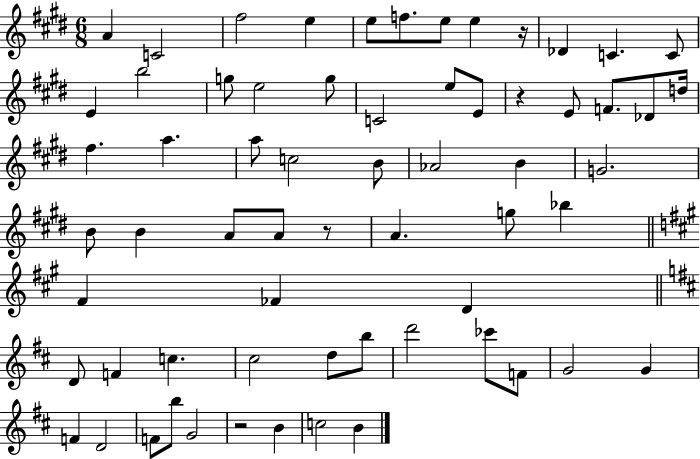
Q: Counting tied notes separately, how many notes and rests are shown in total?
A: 64